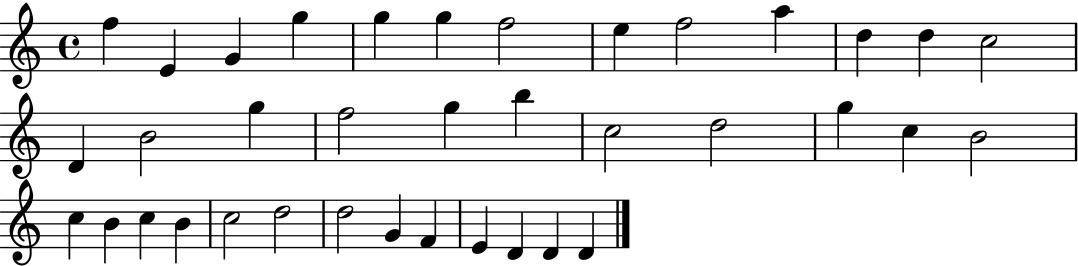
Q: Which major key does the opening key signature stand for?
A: C major